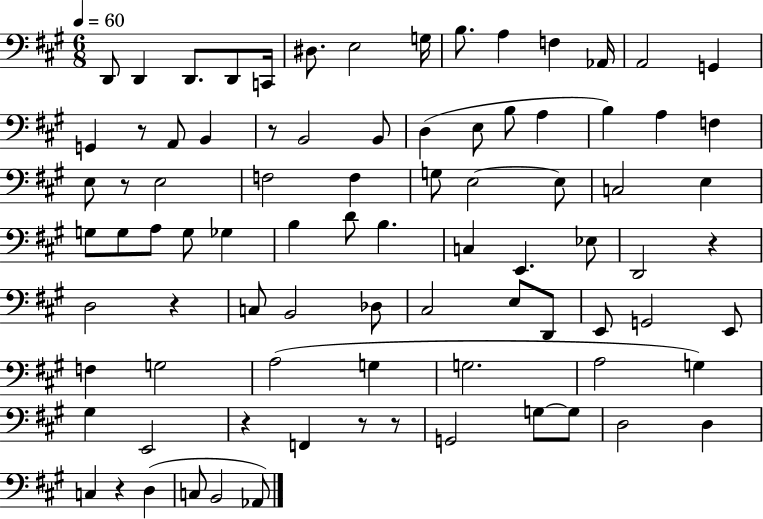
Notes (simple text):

D2/e D2/q D2/e. D2/e C2/s D#3/e. E3/h G3/s B3/e. A3/q F3/q Ab2/s A2/h G2/q G2/q R/e A2/e B2/q R/e B2/h B2/e D3/q E3/e B3/e A3/q B3/q A3/q F3/q E3/e R/e E3/h F3/h F3/q G3/e E3/h E3/e C3/h E3/q G3/e G3/e A3/e G3/e Gb3/q B3/q D4/e B3/q. C3/q E2/q. Eb3/e D2/h R/q D3/h R/q C3/e B2/h Db3/e C#3/h E3/e D2/e E2/e G2/h E2/e F3/q G3/h A3/h G3/q G3/h. A3/h G3/q G#3/q E2/h R/q F2/q R/e R/e G2/h G3/e G3/e D3/h D3/q C3/q R/q D3/q C3/e B2/h Ab2/e